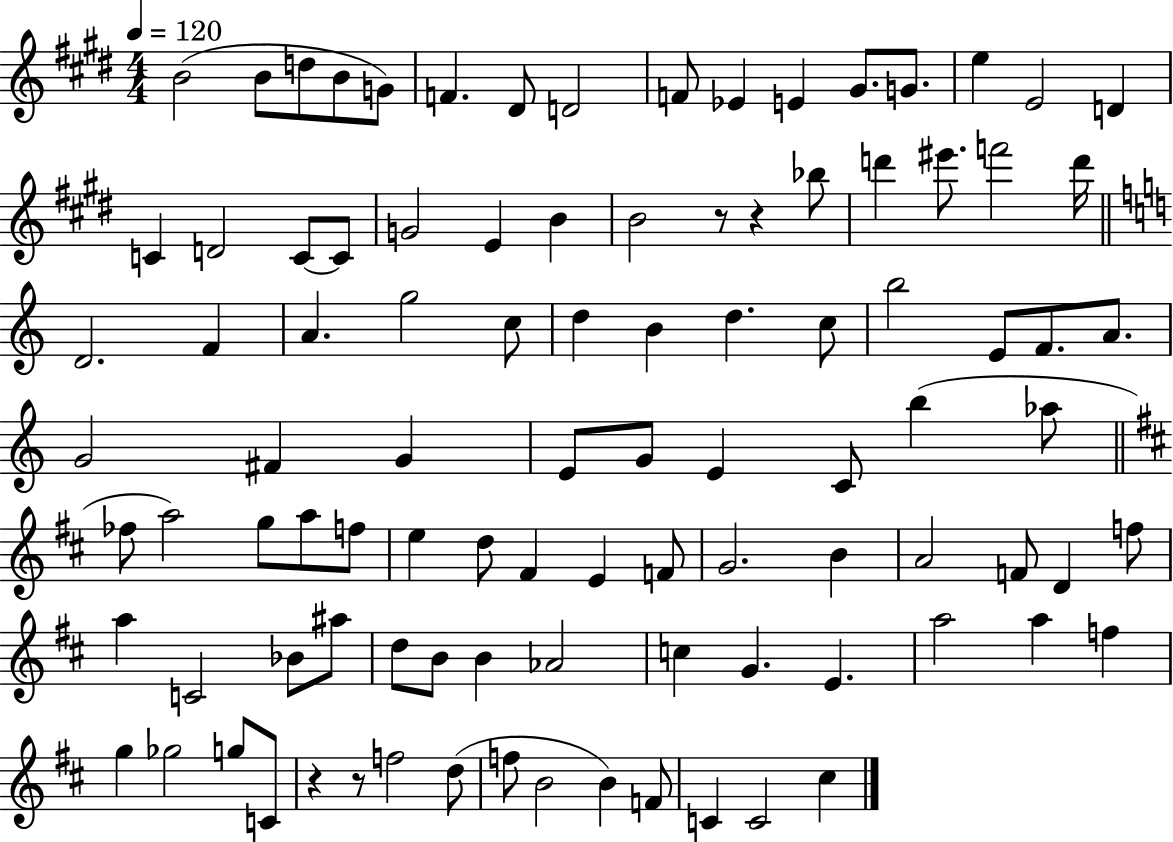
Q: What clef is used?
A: treble